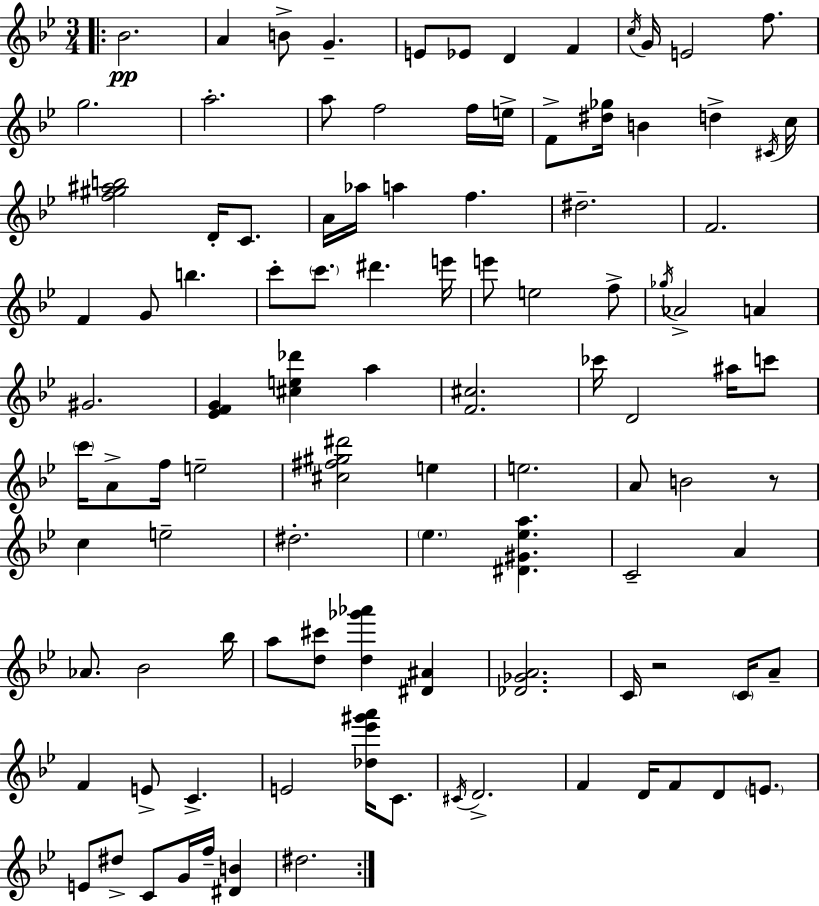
Bb4/h. A4/q B4/e G4/q. E4/e Eb4/e D4/q F4/q {C5/s} G4/s E4/h F5/e. G5/h. A5/h. A5/e F5/h F5/s E5/s F4/e [D#5,Gb5]/s B4/q D5/q {C#4/s} C5/s [F5,G#5,A#5,B5]/h D4/s C4/e. A4/s Ab5/s A5/q F5/q. D#5/h. F4/h. F4/q G4/e B5/q. C6/e C6/e. D#6/q. E6/s E6/e E5/h F5/e {Gb5/s} Ab4/h A4/q G#4/h. [Eb4,F4,G4]/q [C#5,E5,Db6]/q A5/q [F4,C#5]/h. Cb6/s D4/h A#5/s C6/e C6/s A4/e F5/s E5/h [C#5,F#5,G#5,D#6]/h E5/q E5/h. A4/e B4/h R/e C5/q E5/h D#5/h. Eb5/q. [D#4,G#4,Eb5,A5]/q. C4/h A4/q Ab4/e. Bb4/h Bb5/s A5/e [D5,C#6]/e [D5,Gb6,Ab6]/q [D#4,A#4]/q [Db4,Gb4,A4]/h. C4/s R/h C4/s A4/e F4/q E4/e C4/q. E4/h [Db5,Eb6,G#6,A6]/s C4/e. {C#4/s} D4/h. F4/q D4/s F4/e D4/e E4/e. E4/e D#5/e C4/e G4/s F5/s [D#4,B4]/q D#5/h.